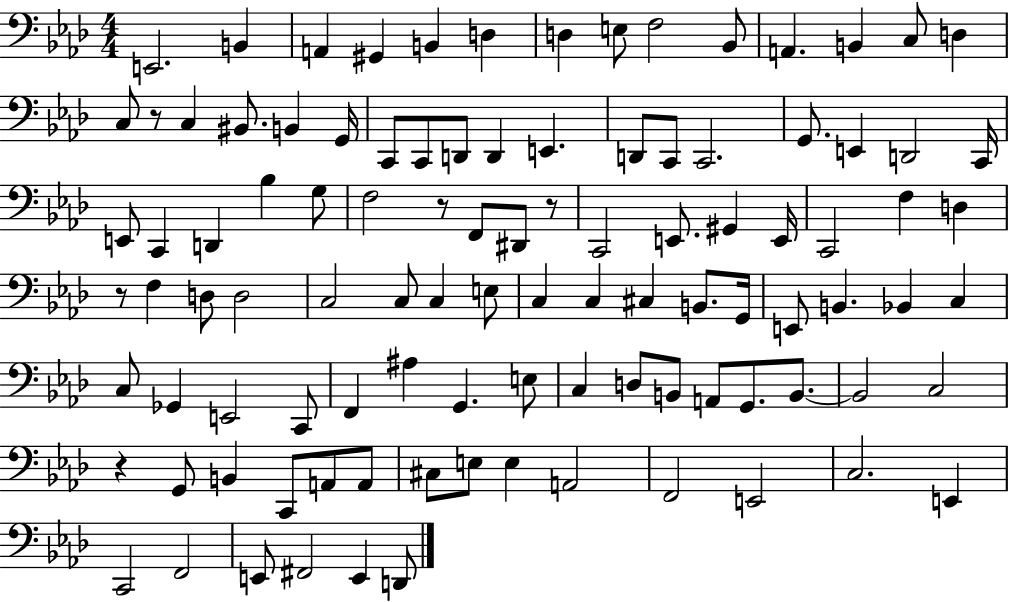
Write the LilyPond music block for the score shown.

{
  \clef bass
  \numericTimeSignature
  \time 4/4
  \key aes \major
  e,2. b,4 | a,4 gis,4 b,4 d4 | d4 e8 f2 bes,8 | a,4. b,4 c8 d4 | \break c8 r8 c4 bis,8. b,4 g,16 | c,8 c,8 d,8 d,4 e,4. | d,8 c,8 c,2. | g,8. e,4 d,2 c,16 | \break e,8 c,4 d,4 bes4 g8 | f2 r8 f,8 dis,8 r8 | c,2 e,8. gis,4 e,16 | c,2 f4 d4 | \break r8 f4 d8 d2 | c2 c8 c4 e8 | c4 c4 cis4 b,8. g,16 | e,8 b,4. bes,4 c4 | \break c8 ges,4 e,2 c,8 | f,4 ais4 g,4. e8 | c4 d8 b,8 a,8 g,8. b,8.~ | b,2 c2 | \break r4 g,8 b,4 c,8 a,8 a,8 | cis8 e8 e4 a,2 | f,2 e,2 | c2. e,4 | \break c,2 f,2 | e,8 fis,2 e,4 d,8 | \bar "|."
}